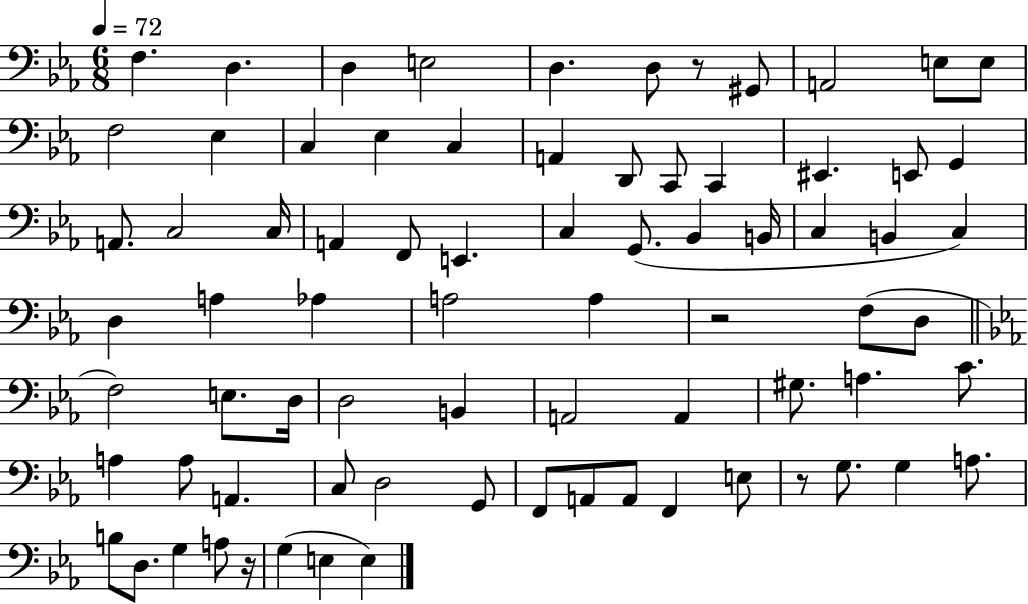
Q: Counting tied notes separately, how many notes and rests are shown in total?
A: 77